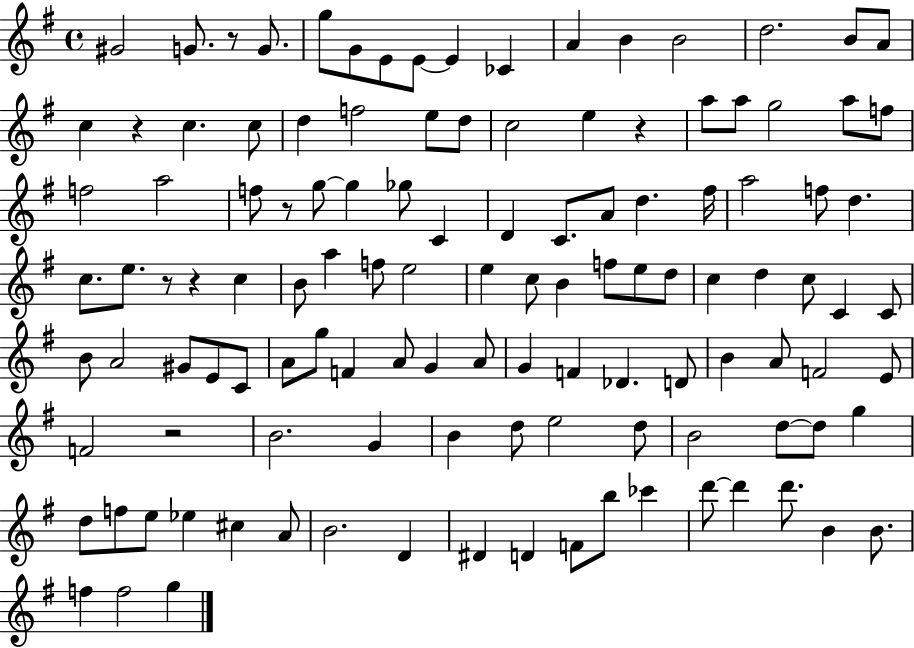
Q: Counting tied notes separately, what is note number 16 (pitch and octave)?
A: C5